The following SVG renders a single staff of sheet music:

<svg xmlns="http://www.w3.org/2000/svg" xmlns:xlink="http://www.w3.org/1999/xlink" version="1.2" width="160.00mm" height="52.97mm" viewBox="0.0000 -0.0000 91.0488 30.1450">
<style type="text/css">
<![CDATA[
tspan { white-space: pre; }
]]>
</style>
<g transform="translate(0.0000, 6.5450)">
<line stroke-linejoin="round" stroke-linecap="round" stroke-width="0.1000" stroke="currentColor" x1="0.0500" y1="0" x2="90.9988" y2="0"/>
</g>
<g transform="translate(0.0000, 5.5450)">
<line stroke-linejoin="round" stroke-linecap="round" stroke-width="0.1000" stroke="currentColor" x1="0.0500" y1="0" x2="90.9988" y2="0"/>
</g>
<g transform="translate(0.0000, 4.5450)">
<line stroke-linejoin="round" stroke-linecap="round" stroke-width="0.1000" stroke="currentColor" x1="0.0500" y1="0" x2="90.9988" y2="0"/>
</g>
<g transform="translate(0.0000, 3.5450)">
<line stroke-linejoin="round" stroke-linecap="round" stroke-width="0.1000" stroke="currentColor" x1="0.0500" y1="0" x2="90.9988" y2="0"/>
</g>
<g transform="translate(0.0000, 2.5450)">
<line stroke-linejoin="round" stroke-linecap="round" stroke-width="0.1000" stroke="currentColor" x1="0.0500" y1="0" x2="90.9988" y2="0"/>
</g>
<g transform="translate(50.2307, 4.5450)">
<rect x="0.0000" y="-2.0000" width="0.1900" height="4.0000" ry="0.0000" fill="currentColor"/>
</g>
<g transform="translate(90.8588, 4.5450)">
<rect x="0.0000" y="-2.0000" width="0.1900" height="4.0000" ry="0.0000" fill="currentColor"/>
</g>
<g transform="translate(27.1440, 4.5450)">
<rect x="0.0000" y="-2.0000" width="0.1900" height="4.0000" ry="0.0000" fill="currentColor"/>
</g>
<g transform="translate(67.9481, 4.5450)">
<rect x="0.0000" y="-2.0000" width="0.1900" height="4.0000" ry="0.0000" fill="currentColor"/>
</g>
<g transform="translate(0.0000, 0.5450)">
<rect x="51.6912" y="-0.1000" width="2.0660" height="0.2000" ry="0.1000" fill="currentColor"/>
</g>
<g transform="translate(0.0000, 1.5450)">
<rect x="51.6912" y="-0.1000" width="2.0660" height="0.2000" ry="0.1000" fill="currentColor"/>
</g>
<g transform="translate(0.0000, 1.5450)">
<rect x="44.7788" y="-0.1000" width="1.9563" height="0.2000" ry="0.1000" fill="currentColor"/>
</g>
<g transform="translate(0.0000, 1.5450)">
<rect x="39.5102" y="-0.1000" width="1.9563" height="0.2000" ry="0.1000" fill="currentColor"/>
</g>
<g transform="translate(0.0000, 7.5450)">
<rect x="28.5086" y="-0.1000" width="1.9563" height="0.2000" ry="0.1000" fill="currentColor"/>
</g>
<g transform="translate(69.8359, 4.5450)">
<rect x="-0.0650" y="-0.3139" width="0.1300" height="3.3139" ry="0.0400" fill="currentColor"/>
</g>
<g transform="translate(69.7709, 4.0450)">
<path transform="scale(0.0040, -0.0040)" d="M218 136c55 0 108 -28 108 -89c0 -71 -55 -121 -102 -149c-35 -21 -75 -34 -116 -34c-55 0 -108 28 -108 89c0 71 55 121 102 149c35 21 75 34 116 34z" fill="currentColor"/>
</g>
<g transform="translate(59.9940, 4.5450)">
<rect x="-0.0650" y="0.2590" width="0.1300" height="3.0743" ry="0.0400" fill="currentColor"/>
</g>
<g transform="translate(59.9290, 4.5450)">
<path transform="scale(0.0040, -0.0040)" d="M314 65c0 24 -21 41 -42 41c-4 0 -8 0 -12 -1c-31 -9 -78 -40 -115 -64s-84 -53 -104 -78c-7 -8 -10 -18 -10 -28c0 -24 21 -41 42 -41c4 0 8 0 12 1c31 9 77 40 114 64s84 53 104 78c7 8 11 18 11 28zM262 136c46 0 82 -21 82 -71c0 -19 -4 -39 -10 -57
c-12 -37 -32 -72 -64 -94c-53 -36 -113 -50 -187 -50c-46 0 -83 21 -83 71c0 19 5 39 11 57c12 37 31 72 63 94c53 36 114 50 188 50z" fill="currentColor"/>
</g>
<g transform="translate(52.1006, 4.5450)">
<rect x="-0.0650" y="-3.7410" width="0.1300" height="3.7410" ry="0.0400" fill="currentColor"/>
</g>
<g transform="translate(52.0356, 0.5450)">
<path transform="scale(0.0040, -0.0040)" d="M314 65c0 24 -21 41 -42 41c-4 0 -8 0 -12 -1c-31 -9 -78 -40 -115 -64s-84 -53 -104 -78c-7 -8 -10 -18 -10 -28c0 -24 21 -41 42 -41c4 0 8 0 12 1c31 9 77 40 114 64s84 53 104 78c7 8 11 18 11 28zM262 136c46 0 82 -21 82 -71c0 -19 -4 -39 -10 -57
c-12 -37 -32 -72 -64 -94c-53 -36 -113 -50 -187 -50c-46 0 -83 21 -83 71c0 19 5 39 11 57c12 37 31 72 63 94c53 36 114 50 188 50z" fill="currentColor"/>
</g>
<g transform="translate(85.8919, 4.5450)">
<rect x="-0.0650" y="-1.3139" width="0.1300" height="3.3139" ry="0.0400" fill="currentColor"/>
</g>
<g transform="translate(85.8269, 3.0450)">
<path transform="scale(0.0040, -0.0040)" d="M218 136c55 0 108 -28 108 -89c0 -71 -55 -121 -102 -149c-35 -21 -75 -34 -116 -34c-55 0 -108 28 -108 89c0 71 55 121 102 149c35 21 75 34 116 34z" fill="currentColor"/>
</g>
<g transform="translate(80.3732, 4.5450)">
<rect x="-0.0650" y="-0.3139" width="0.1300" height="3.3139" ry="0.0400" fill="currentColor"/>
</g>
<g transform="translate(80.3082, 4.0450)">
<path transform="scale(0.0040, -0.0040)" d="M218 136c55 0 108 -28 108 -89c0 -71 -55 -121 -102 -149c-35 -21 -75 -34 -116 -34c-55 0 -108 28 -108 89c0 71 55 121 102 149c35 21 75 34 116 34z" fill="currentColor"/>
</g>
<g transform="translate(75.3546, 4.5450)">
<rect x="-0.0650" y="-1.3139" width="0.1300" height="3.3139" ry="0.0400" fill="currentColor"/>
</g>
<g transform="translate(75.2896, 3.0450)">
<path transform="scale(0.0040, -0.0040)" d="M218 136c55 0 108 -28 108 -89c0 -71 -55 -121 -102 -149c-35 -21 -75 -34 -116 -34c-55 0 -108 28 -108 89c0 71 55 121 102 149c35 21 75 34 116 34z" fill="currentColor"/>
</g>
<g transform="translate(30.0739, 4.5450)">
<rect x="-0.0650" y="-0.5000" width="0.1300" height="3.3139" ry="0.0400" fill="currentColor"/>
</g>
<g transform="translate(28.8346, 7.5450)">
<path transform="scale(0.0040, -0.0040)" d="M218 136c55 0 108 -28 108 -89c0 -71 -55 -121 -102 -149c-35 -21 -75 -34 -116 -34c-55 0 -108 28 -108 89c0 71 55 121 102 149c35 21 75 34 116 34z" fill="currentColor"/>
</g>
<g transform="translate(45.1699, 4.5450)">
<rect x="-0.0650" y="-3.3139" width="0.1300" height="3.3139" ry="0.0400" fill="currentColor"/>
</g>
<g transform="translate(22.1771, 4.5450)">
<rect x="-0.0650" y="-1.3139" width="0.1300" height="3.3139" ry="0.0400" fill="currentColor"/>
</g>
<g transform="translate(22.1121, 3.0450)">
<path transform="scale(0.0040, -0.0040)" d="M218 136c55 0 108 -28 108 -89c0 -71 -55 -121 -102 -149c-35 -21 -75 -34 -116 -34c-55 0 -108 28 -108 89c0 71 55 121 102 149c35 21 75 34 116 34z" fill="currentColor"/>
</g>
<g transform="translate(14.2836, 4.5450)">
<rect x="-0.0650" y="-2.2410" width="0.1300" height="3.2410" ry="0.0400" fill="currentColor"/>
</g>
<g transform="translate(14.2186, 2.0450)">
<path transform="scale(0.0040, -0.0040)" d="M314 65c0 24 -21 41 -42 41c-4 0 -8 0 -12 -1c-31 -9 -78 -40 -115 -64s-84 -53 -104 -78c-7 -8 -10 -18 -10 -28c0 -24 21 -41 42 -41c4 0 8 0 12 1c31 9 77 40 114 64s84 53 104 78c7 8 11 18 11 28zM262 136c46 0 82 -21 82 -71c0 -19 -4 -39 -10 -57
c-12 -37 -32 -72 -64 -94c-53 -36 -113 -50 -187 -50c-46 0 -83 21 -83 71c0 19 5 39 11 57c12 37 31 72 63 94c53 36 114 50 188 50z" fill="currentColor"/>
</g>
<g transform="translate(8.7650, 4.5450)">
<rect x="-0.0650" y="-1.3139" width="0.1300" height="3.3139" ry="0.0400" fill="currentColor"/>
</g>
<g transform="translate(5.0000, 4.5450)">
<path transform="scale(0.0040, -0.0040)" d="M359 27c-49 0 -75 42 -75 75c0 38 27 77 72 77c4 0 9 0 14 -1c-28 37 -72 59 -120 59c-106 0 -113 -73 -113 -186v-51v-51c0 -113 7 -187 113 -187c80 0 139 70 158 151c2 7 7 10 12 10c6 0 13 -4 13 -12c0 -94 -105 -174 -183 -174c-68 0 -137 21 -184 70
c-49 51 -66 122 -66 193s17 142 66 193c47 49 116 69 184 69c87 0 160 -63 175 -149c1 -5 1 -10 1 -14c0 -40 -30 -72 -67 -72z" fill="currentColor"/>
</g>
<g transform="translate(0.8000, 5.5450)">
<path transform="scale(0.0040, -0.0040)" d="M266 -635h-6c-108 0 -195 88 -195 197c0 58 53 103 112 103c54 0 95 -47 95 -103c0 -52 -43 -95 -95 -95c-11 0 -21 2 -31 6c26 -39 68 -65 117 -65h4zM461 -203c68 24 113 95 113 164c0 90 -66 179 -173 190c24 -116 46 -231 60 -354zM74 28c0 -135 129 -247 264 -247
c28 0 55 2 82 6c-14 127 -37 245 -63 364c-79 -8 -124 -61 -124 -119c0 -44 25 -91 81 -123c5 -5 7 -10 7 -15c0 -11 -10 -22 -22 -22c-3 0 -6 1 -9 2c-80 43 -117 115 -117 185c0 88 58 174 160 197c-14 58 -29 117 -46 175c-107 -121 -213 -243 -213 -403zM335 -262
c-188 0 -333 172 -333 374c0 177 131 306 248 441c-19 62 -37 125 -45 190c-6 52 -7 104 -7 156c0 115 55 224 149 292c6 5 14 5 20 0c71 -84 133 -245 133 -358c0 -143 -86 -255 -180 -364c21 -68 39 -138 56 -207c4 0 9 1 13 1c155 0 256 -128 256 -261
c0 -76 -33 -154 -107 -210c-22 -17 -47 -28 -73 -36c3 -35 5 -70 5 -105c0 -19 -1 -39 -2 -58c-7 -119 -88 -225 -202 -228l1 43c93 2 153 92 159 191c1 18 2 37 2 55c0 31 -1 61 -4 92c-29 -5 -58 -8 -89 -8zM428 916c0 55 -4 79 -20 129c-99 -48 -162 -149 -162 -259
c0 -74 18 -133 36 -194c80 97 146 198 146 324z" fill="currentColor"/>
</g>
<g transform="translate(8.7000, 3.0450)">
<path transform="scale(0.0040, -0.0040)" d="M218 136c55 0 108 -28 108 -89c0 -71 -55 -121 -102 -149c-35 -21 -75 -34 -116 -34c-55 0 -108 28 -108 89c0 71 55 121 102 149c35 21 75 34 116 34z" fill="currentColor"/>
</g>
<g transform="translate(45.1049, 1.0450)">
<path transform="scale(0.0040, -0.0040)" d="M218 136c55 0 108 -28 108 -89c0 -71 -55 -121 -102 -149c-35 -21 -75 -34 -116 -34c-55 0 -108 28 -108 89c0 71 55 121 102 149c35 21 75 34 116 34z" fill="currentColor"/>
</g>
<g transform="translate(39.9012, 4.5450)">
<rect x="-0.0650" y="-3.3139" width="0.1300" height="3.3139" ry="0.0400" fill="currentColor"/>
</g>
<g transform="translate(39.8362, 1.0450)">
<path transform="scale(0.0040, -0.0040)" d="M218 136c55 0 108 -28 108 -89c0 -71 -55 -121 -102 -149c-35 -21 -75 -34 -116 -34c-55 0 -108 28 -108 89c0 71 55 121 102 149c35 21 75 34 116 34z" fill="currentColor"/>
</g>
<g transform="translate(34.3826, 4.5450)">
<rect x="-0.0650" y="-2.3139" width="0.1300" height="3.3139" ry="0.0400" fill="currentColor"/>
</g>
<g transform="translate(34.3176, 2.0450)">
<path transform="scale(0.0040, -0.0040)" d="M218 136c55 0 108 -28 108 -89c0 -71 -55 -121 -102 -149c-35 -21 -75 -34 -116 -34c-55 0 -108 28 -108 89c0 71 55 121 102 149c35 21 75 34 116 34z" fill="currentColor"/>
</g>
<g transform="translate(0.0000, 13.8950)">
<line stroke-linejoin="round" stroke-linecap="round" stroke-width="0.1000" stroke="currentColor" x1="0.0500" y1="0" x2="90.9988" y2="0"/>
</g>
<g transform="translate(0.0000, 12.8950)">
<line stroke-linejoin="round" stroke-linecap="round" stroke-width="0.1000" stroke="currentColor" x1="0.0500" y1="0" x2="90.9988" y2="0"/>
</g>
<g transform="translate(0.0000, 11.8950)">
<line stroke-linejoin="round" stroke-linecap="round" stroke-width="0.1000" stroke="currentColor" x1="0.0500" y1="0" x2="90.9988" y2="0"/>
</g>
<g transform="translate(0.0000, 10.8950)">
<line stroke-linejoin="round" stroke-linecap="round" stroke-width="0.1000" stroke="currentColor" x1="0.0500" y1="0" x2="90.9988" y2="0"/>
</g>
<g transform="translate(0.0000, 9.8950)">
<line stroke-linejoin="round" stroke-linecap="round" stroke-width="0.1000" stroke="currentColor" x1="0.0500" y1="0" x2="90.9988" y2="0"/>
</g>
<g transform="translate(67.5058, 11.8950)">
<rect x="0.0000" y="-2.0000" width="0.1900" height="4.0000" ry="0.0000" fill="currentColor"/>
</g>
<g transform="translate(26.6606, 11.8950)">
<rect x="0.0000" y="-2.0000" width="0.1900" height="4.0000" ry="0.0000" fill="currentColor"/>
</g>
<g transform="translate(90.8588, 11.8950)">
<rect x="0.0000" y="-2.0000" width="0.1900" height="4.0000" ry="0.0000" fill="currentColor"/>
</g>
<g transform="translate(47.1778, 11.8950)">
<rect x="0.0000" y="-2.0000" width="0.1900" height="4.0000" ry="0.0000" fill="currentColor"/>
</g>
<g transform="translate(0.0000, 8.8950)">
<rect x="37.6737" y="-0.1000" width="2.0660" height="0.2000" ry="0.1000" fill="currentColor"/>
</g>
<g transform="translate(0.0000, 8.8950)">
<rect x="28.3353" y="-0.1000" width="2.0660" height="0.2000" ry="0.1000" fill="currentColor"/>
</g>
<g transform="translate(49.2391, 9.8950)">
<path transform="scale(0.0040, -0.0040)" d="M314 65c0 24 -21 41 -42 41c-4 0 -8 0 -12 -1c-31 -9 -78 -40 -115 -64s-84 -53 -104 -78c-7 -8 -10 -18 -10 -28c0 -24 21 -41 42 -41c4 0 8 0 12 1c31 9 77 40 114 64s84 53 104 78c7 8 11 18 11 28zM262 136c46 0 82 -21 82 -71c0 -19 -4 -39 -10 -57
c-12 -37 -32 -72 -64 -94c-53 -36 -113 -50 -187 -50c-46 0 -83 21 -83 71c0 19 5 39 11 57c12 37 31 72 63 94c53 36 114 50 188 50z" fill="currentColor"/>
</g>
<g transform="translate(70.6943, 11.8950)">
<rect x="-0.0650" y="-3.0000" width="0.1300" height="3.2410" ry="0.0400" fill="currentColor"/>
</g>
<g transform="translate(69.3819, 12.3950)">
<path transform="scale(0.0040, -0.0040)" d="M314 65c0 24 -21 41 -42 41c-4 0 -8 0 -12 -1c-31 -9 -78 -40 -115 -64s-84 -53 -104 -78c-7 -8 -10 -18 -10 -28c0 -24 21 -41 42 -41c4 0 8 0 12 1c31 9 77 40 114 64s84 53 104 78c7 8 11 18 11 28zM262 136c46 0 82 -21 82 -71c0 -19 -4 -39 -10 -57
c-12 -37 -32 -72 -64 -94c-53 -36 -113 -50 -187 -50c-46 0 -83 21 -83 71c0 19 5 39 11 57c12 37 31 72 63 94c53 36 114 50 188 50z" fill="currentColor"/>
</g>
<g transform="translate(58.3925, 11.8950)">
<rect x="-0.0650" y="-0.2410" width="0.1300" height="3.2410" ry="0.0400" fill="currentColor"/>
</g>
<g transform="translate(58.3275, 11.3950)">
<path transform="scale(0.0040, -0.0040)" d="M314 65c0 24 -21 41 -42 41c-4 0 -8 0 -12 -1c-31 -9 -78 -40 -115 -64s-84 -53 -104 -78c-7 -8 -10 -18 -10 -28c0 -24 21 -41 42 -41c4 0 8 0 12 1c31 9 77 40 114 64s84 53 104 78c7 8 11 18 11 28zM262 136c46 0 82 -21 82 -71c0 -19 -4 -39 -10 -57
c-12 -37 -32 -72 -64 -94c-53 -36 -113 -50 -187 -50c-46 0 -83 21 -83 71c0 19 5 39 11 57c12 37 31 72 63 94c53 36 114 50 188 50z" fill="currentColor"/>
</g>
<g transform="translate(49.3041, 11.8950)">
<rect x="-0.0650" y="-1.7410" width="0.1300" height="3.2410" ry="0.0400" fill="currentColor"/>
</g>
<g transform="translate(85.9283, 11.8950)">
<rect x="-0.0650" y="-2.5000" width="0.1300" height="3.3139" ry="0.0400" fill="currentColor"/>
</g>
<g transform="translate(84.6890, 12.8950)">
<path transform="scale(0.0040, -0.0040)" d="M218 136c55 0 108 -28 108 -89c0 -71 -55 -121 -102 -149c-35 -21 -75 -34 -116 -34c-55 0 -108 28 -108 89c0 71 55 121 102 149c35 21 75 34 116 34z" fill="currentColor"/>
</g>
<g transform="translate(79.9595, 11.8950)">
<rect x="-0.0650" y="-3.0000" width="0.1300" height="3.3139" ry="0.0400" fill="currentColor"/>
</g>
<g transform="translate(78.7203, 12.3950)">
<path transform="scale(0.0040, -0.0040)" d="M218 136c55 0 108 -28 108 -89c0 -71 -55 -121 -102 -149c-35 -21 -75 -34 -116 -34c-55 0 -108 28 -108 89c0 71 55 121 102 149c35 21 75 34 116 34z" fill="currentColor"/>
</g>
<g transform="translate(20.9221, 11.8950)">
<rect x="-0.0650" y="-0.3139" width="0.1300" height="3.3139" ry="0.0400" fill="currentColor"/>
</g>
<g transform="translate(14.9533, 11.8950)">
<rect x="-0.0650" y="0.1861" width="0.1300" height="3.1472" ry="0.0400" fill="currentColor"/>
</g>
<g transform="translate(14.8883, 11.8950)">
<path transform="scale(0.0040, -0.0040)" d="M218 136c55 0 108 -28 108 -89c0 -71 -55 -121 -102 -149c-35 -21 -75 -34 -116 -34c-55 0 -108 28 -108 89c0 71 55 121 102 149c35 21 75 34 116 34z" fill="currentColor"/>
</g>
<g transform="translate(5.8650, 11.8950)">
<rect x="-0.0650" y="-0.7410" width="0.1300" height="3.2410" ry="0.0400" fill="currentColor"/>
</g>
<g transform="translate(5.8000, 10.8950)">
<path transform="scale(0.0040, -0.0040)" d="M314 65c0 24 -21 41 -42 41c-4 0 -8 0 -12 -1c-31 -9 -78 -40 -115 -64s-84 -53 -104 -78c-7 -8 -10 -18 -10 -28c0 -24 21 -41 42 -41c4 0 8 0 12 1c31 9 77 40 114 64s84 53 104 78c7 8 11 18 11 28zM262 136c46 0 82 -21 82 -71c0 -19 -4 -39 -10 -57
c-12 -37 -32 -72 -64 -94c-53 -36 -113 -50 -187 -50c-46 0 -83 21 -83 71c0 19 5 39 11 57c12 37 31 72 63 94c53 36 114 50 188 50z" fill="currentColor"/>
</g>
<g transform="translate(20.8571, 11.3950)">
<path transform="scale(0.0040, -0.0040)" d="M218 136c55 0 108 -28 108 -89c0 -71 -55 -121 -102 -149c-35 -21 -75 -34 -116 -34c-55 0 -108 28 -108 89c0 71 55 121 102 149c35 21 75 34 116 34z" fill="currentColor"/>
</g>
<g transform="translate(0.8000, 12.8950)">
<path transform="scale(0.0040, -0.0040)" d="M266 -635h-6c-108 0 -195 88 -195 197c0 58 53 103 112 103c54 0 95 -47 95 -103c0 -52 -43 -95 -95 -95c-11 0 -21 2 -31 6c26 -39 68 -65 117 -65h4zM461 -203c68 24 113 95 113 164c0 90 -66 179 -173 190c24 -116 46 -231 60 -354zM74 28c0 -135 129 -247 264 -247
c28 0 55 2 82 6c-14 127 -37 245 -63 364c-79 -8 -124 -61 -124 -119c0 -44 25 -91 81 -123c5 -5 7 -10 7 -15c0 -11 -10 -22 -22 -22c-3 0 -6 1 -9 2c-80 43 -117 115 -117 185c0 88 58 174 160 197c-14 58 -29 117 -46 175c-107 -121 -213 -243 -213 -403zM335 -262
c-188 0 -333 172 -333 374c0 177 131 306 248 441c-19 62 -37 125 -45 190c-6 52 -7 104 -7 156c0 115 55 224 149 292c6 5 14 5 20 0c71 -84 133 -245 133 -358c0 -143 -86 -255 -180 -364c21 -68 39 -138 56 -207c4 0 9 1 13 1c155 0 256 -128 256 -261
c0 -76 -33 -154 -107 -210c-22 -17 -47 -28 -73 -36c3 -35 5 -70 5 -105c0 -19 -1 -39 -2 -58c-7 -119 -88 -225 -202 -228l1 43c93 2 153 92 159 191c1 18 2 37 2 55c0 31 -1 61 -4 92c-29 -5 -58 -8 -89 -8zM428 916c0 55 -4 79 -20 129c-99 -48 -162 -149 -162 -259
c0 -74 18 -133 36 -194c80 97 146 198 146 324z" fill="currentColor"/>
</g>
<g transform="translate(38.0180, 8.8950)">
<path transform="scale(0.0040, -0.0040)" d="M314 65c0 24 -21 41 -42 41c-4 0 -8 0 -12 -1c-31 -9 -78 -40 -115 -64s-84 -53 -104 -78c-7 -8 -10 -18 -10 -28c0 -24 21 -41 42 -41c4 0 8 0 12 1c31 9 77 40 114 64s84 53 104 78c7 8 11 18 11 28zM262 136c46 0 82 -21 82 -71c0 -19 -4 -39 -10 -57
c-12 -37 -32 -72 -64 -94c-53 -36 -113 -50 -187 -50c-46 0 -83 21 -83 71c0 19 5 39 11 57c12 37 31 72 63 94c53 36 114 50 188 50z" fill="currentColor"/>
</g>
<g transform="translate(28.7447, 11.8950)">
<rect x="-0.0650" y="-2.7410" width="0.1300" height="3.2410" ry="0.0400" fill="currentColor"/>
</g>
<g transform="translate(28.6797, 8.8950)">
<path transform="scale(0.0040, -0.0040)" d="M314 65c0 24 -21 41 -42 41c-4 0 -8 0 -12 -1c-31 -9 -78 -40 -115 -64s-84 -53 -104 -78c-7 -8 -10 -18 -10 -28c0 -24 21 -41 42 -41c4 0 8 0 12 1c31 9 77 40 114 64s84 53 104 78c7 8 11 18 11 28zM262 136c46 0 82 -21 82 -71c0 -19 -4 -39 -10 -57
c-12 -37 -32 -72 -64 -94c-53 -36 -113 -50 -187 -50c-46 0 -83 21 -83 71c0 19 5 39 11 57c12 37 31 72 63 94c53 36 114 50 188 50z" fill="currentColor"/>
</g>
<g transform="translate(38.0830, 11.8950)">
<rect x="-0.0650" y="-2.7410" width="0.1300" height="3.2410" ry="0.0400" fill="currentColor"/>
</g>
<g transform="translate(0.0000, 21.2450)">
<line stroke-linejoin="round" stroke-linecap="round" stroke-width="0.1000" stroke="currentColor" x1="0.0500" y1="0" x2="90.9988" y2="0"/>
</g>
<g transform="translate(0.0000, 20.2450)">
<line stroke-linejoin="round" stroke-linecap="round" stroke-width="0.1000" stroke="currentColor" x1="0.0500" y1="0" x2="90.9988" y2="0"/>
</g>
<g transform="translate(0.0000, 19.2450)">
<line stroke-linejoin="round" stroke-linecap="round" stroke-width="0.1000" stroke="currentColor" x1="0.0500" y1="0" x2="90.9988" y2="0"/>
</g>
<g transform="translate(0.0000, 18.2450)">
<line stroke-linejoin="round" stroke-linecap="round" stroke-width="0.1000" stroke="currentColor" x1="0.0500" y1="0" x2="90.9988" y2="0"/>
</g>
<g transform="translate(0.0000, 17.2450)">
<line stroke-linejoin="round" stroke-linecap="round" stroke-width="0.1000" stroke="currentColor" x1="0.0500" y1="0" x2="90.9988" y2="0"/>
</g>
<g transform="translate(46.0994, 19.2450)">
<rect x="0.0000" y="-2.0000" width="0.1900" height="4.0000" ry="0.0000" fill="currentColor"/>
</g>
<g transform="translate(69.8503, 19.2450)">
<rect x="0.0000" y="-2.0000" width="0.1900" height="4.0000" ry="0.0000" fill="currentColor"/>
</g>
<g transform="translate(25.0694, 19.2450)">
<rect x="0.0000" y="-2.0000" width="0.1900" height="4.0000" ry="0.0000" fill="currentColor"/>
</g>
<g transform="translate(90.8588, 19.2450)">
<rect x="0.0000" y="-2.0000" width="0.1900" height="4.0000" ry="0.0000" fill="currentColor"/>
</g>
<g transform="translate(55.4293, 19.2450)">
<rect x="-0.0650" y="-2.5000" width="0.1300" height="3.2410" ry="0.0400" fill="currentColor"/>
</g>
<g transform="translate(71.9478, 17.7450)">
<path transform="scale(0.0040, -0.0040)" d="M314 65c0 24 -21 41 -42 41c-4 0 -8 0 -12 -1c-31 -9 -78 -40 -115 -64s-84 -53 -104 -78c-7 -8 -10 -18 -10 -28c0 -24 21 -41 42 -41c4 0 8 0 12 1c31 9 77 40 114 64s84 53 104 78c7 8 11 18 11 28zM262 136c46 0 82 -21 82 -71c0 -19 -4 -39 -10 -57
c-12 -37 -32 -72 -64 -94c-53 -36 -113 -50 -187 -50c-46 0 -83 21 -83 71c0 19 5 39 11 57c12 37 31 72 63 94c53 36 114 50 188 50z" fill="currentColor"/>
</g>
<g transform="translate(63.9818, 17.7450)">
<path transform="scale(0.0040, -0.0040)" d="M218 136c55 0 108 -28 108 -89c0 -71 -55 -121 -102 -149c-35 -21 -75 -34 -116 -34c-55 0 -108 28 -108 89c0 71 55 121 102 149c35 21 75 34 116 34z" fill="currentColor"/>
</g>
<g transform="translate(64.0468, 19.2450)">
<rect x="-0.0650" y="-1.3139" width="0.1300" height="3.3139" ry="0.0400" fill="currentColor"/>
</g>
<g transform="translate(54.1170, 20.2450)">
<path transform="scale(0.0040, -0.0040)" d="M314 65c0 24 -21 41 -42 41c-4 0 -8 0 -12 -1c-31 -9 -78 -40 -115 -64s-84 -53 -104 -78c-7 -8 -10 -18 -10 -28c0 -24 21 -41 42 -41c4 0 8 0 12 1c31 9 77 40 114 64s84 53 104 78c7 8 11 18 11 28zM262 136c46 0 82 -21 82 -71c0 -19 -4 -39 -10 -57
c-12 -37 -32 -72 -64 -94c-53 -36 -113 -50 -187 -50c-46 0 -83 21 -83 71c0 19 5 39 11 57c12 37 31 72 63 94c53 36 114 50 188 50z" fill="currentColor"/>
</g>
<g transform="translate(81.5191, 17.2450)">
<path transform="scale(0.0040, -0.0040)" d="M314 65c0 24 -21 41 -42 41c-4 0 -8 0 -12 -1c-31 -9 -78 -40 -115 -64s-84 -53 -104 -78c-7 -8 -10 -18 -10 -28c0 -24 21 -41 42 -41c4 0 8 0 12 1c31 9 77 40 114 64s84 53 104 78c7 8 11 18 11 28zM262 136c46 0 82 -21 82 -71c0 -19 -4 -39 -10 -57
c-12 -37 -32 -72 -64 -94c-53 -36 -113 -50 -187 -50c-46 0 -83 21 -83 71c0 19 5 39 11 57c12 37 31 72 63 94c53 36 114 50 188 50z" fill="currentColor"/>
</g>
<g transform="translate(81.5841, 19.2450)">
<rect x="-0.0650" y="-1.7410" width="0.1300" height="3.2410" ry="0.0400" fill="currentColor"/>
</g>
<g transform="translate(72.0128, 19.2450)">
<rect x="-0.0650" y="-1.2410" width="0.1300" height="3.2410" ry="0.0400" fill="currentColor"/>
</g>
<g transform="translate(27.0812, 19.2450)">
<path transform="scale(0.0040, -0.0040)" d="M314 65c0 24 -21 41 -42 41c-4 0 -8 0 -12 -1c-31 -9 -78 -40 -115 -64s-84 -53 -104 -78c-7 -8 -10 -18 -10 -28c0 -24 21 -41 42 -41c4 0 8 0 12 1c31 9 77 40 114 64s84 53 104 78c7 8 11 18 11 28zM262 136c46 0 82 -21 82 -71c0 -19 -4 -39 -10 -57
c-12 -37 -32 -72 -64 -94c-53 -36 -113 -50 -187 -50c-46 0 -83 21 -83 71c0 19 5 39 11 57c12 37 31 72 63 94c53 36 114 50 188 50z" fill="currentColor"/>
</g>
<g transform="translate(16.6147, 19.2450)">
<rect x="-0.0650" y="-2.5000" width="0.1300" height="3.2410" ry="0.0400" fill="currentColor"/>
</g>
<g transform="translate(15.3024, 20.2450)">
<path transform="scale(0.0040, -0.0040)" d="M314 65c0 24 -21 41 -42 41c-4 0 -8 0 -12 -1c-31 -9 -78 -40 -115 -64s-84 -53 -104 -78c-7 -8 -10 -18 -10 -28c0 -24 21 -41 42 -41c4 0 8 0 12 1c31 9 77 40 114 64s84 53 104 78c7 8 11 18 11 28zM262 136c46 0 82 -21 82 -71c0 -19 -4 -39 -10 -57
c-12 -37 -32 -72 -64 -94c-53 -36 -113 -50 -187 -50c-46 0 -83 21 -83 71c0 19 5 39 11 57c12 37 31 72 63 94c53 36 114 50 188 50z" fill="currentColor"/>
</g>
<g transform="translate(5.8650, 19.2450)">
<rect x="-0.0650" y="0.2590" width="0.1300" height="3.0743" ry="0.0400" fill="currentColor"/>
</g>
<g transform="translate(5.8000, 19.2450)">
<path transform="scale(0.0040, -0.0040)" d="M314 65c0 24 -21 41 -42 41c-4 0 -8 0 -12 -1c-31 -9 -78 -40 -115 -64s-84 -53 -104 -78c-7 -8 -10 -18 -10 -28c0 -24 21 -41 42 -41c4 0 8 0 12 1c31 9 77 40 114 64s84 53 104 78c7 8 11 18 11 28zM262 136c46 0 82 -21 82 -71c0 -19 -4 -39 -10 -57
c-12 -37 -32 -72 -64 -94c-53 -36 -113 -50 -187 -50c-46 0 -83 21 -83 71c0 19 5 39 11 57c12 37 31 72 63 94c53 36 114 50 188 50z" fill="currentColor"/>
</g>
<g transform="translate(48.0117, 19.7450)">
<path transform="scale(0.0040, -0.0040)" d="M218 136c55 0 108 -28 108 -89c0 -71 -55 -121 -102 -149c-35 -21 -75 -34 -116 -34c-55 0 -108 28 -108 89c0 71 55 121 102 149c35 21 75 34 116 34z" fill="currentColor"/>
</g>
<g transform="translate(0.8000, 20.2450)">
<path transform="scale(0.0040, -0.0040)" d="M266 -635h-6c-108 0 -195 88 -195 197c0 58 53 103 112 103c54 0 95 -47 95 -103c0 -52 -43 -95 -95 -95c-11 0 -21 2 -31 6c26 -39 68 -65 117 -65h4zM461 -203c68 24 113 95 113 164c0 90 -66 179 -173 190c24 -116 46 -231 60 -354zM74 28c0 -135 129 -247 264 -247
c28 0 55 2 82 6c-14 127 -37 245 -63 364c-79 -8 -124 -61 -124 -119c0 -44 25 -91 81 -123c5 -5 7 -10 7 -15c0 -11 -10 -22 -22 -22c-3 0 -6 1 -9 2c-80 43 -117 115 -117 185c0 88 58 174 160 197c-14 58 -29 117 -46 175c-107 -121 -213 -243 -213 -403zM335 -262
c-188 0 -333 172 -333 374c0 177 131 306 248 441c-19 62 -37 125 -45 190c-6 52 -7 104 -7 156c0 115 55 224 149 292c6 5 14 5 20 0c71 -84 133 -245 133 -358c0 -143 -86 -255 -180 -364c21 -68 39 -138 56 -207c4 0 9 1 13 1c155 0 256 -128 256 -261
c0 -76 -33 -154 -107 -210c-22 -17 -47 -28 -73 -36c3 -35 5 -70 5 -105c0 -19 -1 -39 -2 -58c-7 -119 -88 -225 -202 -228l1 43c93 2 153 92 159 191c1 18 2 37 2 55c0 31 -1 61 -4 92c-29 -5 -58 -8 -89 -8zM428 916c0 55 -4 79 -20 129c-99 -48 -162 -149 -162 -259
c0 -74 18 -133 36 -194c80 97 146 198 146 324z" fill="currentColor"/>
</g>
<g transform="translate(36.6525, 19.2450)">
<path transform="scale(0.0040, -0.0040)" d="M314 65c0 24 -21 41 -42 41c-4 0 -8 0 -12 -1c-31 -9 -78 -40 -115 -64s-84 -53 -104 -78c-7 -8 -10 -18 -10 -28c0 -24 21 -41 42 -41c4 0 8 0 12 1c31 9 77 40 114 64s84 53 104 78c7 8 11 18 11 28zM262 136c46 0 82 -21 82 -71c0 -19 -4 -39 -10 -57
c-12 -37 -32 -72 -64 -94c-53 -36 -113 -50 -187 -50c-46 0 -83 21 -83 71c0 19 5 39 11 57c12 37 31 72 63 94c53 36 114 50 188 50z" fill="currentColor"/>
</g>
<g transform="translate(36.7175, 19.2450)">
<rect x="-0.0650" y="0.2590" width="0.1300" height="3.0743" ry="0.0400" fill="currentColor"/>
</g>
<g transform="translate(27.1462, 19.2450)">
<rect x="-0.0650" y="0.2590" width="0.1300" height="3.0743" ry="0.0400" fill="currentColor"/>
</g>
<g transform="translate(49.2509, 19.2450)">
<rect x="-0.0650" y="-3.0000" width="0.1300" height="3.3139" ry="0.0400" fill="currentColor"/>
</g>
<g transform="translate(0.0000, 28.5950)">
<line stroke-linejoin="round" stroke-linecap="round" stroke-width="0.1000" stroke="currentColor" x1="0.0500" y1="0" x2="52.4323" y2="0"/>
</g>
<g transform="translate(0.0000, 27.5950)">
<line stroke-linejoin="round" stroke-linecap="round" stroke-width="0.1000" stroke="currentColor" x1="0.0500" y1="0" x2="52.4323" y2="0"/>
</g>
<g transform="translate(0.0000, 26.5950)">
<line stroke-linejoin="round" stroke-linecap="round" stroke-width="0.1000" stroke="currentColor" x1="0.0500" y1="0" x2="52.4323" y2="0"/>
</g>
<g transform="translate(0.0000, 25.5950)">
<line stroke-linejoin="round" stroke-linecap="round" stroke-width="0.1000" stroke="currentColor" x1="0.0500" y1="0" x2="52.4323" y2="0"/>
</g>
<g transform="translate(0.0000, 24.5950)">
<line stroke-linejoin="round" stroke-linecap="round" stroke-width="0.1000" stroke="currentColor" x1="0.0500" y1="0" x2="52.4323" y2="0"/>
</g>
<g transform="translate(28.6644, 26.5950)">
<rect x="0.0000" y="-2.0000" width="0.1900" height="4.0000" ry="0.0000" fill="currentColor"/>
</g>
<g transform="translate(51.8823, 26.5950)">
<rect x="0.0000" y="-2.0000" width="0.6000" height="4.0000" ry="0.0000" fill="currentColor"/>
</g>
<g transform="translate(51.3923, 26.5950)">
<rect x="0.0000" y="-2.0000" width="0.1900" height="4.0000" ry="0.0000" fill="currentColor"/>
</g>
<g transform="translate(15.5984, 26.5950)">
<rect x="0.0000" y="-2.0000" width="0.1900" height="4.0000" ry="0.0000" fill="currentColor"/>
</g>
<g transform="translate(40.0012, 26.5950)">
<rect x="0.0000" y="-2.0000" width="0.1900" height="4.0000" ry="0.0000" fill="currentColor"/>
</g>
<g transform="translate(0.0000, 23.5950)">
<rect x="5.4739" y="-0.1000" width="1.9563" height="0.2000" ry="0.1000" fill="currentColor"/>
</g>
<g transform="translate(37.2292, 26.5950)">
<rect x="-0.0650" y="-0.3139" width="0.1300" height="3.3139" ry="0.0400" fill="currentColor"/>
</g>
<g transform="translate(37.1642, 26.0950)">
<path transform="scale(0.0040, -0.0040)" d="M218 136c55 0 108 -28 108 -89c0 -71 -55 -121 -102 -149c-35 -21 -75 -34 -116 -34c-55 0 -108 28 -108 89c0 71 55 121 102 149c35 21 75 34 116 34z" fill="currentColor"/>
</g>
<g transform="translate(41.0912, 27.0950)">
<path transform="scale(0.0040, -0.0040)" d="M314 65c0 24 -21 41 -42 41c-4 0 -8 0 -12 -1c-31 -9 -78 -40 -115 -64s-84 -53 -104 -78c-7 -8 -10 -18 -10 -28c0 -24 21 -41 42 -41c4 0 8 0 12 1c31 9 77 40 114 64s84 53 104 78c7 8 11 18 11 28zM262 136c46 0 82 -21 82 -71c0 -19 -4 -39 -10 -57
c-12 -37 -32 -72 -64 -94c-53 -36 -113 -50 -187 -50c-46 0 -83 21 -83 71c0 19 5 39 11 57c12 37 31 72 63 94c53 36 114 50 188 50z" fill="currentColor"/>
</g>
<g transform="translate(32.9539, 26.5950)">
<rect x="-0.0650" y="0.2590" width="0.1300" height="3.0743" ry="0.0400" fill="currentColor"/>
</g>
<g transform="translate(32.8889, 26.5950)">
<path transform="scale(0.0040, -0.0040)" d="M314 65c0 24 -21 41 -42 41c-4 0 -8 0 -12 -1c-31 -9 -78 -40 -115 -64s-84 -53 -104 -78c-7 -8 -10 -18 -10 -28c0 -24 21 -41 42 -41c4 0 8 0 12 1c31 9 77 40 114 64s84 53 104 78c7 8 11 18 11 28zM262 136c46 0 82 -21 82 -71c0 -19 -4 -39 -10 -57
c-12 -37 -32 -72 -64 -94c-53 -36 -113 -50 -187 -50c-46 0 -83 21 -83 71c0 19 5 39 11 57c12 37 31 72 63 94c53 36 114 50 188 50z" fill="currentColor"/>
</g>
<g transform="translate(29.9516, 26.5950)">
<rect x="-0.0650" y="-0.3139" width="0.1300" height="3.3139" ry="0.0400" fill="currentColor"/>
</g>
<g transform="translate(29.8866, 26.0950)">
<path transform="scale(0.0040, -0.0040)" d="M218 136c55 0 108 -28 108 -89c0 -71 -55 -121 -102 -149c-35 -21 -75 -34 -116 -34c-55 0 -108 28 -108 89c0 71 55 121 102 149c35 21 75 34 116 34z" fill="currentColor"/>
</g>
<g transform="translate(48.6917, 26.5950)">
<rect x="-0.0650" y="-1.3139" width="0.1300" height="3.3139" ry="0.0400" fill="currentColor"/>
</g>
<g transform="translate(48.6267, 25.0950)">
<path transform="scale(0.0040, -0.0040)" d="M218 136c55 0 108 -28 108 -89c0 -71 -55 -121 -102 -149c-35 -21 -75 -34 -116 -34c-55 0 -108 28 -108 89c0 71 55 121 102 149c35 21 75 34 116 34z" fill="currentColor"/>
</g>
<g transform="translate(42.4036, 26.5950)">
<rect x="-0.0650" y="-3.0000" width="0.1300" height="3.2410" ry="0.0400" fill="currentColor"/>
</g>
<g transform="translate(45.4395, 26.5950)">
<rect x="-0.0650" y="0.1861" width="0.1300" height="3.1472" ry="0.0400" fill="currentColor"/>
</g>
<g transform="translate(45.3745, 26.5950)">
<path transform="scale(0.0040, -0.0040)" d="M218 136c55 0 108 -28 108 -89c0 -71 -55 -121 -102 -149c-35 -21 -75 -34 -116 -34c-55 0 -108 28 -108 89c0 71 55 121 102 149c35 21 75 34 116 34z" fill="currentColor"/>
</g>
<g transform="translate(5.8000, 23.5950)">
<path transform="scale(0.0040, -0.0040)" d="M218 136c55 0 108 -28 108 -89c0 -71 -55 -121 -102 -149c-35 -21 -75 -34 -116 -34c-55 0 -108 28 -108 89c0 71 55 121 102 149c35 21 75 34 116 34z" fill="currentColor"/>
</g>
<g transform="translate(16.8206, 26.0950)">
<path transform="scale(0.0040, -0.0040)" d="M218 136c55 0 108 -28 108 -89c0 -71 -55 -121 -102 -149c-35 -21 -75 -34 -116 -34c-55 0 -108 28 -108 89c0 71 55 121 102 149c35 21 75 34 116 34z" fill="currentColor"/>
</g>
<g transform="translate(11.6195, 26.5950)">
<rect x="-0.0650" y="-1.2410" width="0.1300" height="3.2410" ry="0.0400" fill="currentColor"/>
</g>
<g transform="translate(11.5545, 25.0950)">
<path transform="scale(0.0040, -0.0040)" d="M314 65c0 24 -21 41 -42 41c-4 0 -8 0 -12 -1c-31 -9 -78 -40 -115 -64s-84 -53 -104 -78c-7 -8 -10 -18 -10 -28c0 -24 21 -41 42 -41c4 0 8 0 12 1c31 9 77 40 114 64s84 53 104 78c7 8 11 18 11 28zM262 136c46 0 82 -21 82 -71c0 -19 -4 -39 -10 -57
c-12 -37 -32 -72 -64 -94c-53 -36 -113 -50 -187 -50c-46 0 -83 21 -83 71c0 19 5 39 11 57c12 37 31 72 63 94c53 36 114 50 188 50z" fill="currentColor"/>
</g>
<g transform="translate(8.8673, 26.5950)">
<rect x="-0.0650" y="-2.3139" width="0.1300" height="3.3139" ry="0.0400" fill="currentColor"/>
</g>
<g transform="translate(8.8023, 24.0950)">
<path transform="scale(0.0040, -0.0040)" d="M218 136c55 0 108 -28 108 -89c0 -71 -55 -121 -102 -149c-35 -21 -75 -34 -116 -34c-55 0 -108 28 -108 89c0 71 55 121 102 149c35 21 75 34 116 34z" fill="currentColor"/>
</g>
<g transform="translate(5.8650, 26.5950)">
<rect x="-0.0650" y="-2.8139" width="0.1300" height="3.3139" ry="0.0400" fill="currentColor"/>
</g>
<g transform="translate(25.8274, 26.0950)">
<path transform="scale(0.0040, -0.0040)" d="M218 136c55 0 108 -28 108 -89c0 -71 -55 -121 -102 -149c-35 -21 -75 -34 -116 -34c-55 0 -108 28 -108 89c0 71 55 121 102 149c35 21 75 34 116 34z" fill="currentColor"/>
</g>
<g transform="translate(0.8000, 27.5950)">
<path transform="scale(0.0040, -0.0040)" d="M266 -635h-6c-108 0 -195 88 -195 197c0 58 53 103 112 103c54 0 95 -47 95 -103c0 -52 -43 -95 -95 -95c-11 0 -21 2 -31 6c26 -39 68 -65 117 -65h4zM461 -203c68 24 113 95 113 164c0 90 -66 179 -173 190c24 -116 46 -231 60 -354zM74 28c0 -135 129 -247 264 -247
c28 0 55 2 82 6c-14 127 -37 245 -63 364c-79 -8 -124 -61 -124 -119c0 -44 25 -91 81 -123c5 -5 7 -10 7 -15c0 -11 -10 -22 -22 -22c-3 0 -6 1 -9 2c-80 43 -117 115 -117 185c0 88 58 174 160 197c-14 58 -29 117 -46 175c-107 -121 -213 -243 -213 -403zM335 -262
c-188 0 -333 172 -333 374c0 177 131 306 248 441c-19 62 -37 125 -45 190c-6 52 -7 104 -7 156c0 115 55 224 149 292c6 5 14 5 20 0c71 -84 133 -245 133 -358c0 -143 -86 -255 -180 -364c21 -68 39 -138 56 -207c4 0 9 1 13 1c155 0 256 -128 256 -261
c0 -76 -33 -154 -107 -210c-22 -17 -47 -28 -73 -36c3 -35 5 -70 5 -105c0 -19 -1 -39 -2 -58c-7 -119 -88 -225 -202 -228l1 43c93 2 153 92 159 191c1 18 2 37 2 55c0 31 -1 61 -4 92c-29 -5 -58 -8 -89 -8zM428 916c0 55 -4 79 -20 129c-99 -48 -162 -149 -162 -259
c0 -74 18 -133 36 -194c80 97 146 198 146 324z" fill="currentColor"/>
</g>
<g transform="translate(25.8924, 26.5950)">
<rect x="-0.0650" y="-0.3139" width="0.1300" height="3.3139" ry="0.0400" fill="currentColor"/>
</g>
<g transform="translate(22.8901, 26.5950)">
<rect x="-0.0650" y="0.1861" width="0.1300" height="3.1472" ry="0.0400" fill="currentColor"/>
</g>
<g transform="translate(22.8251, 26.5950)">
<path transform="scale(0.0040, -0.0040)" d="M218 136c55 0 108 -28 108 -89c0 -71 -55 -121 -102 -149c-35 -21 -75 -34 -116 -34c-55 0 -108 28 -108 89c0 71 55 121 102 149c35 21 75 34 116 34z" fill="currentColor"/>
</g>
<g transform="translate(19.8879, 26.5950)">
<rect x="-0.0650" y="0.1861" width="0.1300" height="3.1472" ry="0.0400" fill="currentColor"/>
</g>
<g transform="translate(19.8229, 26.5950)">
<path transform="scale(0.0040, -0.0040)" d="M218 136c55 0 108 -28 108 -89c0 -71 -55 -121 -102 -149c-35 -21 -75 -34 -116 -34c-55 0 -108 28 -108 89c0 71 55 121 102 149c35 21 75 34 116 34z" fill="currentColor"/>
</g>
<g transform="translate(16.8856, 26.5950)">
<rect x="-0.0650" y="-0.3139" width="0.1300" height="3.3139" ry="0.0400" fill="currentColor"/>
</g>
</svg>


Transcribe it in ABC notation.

X:1
T:
M:C
L:1/8
K:C
e2 g4 e2 | C2 g2 b2 b2 | c'4 B4 | c2 e2 c2 e2 |
d4 B2 c2 | a4 a4 | f4 c4 | A4 A2 G2 |
B4 G4 | B4 B4 | A2 G4 e2 | e4 f4 |
a2 g2 e4 | c2 B2 B2 c2 | c2 B4 c2 | A4 B2 e2 |]